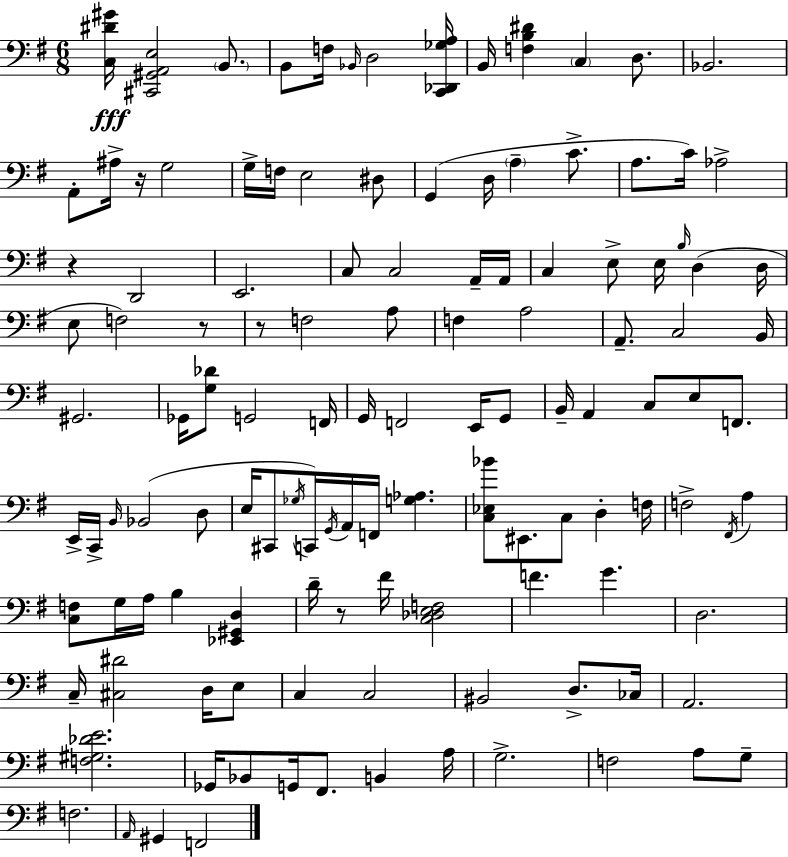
{
  \clef bass
  \numericTimeSignature
  \time 6/8
  \key e \minor
  <c dis' gis'>16\fff <cis, gis, a, e>2 \parenthesize b,8. | b,8 f16 \grace { bes,16 } d2 <c, des, ges a>16 | b,16 <f b dis'>4 \parenthesize c4 d8. | bes,2. | \break a,8-. ais16-> r16 g2 | g16-> f16 e2 dis8 | g,4( d16 \parenthesize a4-- c'8.-> | a8. c'16) aes2-> | \break r4 d,2 | e,2. | c8 c2 a,16-- a,16 | c4 e8-> e16 \grace { b16 } d4( d16 | \break e8 f2) r8 | r8 f2 a8 | f4 a2 | a,8.-- c2 b,16 | \break gis,2. | ges,16 <g des'>8 g,2 f,16 | g,16 f,2 e,16 g,8 | b,16-- a,4 c8 e8 f,8. | \break e,16-> c,16-> \grace { b,16 } bes,2( d8 | e16 cis,8 \acciaccatura { ges16 } c,16) \acciaccatura { g,16 } a,16 f,16 <g aes>4. | <c ees bes'>8 eis,8. c8 d4-. f16 | f2-> \acciaccatura { fis,16 } a4 | \break <c f>8 g16 a16 b4 <ees, gis, d>4 | d'16-- r8 fis'16 <c des e f>2 | f'4. g'4. | d2. | \break c16-- <cis dis'>2 d16 e8 | c4 c2 | bis,2 d8.-> ces16 | a,2. | \break <f gis des' e'>2. | ges,16 bes,8 g,16 fis,8. b,4 a16 | g2.-> | f2 a8 g8-- | \break f2. | \grace { a,16 } gis,4 f,2 | \bar "|."
}